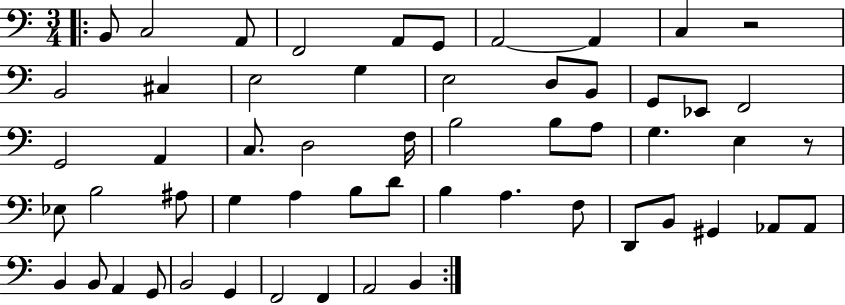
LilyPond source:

{
  \clef bass
  \numericTimeSignature
  \time 3/4
  \key c \major
  \repeat volta 2 { \bar ".|:" b,8 c2 a,8 | f,2 a,8 g,8 | a,2~ a,4 | c4 r2 | \break b,2 cis4 | e2 g4 | e2 d8 b,8 | g,8 ees,8 f,2 | \break g,2 a,4 | c8. d2 f16 | b2 b8 a8 | g4. e4 r8 | \break ees8 b2 ais8 | g4 a4 b8 d'8 | b4 a4. f8 | d,8 b,8 gis,4 aes,8 aes,8 | \break b,4 b,8 a,4 g,8 | b,2 g,4 | f,2 f,4 | a,2 b,4 | \break }
}